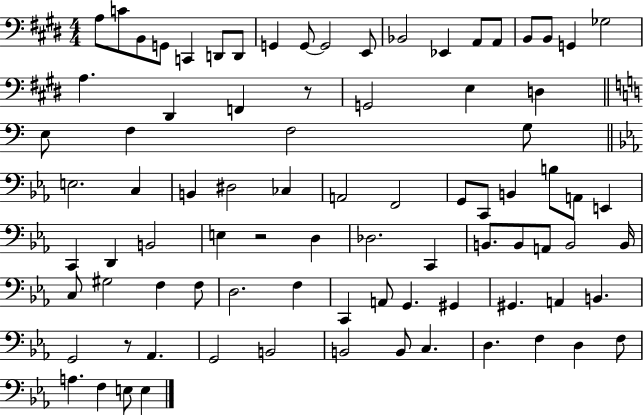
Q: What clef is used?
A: bass